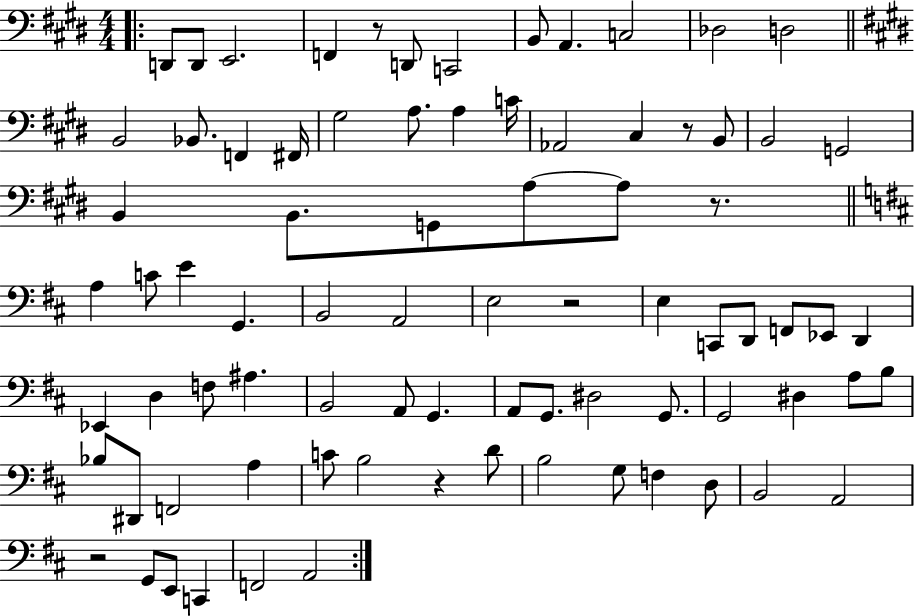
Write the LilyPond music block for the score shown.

{
  \clef bass
  \numericTimeSignature
  \time 4/4
  \key e \major
  \repeat volta 2 { \bar ".|:" d,8 d,8 e,2. | f,4 r8 d,8 c,2 | b,8 a,4. c2 | des2 d2 | \break \bar "||" \break \key e \major b,2 bes,8. f,4 fis,16 | gis2 a8. a4 c'16 | aes,2 cis4 r8 b,8 | b,2 g,2 | \break b,4 b,8. g,8 a8~ a8 r8. | \bar "||" \break \key b \minor a4 c'8 e'4 g,4. | b,2 a,2 | e2 r2 | e4 c,8 d,8 f,8 ees,8 d,4 | \break ees,4 d4 f8 ais4. | b,2 a,8 g,4. | a,8 g,8. dis2 g,8. | g,2 dis4 a8 b8 | \break bes8 dis,8 f,2 a4 | c'8 b2 r4 d'8 | b2 g8 f4 d8 | b,2 a,2 | \break r2 g,8 e,8 c,4 | f,2 a,2 | }
}